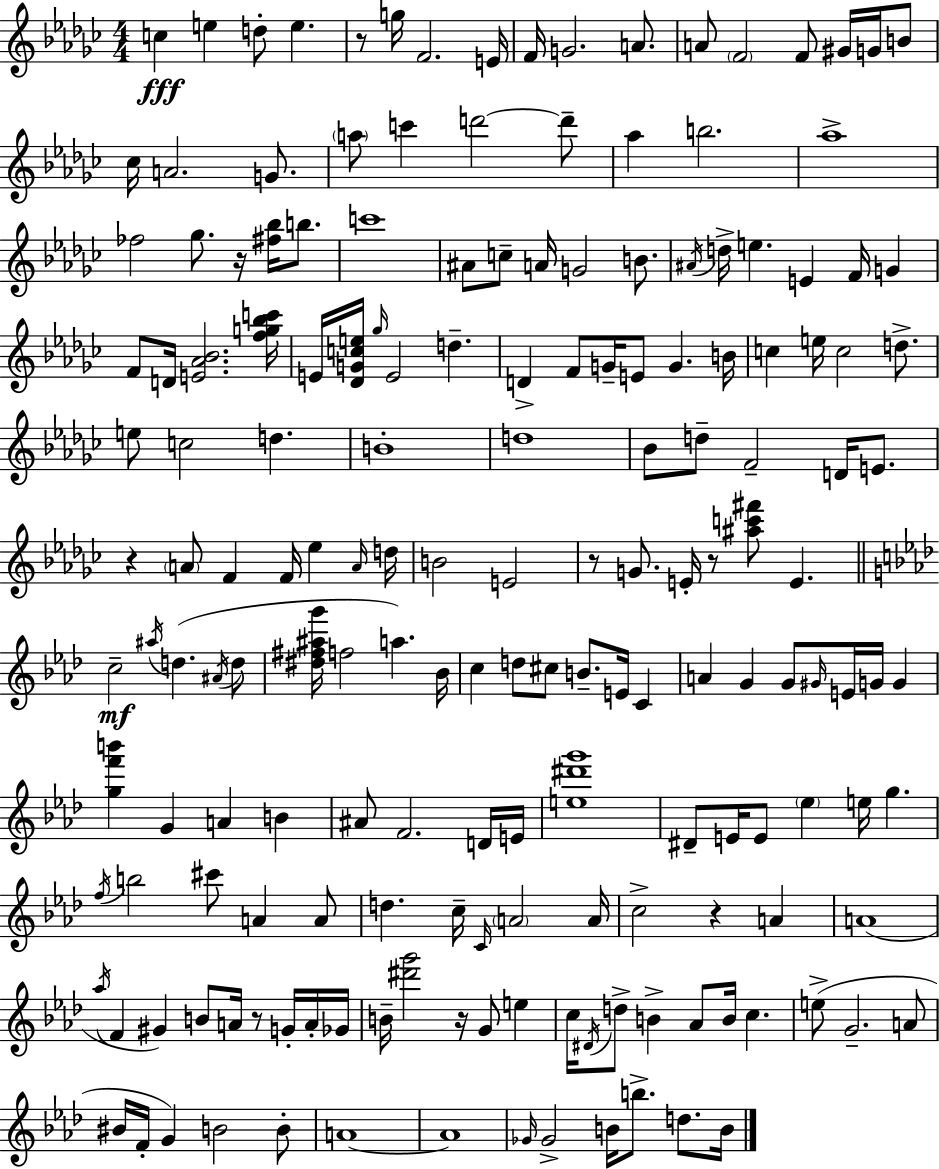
{
  \clef treble
  \numericTimeSignature
  \time 4/4
  \key ees \minor
  c''4\fff e''4 d''8-. e''4. | r8 g''16 f'2. e'16 | f'16 g'2. a'8. | a'8 \parenthesize f'2 f'8 gis'16 g'16 b'8 | \break ces''16 a'2. g'8. | \parenthesize a''8 c'''4 d'''2~ d'''8-- | aes''4 b''2. | aes''1-> | \break fes''2 ges''8. r16 <fis'' bes''>16 b''8. | c'''1 | ais'8 c''8-- a'16 g'2 b'8. | \acciaccatura { ais'16 } d''16-> e''4. e'4 f'16 g'4 | \break f'8 d'16 <e' aes' bes'>2. <f'' g'' bes'' c'''>16 | e'16 <des' g' c'' e''>16 \grace { ges''16 } e'2 d''4.-- | d'4-> f'8 g'16-- e'8 g'4. b'16 | c''4 e''16 c''2 d''8.-> | \break e''8 c''2 d''4. | b'1-. | d''1 | bes'8 d''8-- f'2-- d'16 e'8. | \break r4 \parenthesize a'8 f'4 f'16 ees''4 \grace { a'16 } d''16 | b'2 e'2 | r8 g'8. e'16-. r8 <ais'' c''' fis'''>8 e'4. | \bar "||" \break \key f \minor c''2--\mf \acciaccatura { ais''16 } d''4.( \acciaccatura { ais'16 } d''8 | <dis'' fis'' ais'' g'''>16 f''2 a''4.) bes'16 | c''4 d''8 cis''8 b'8.-- e'16 c'4 | a'4 g'4 g'8 \grace { gis'16 } e'16 g'16 g'4 | \break <g'' f''' b'''>4 g'4 a'4 b'4 | ais'8 f'2. d'16 e'16 | <e'' dis''' g'''>1 | dis'8-- e'16 e'8 \parenthesize ees''4 e''16 g''4. | \break \acciaccatura { f''16 } b''2 cis'''8 a'4 a'8 | d''4. c''16-- \grace { c'16 } \parenthesize a'2 a'16 | c''2-> r4 a'4 | a'1( | \break \acciaccatura { aes''16 } f'4 gis'4) b'8 a'16 r8 g'16-. a'16-. ges'16 | b'16-- <dis''' g'''>2 r16 g'8 e''4 | c''16 \acciaccatura { dis'16 } d''8-> b'4-> aes'8 b'16 c''4. | e''8->( g'2.-- a'8 | \break bis'16 f'16-. g'4) b'2 b'8-. | a'1~ | a'1 | \grace { ges'16 } ges'2-> b'16 b''8.-> d''8. b'16 | \break \bar "|."
}